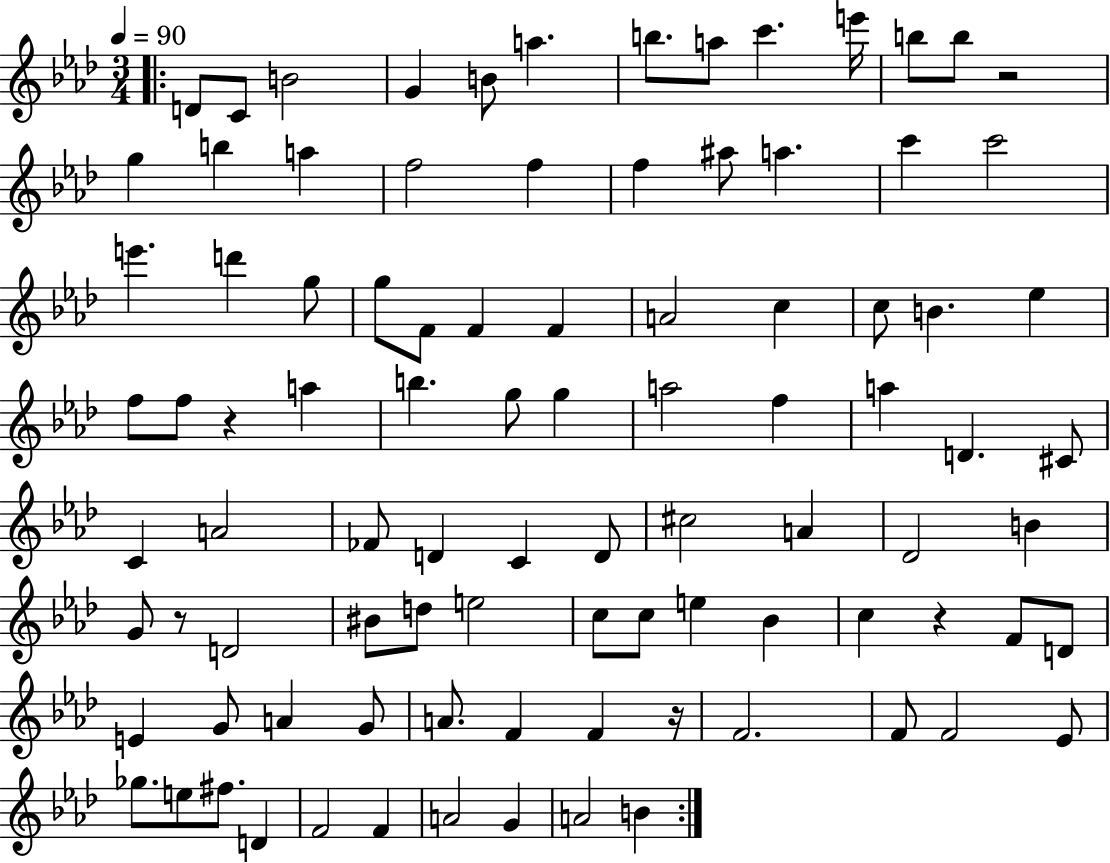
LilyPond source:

{
  \clef treble
  \numericTimeSignature
  \time 3/4
  \key aes \major
  \tempo 4 = 90
  \repeat volta 2 { \bar ".|:" d'8 c'8 b'2 | g'4 b'8 a''4. | b''8. a''8 c'''4. e'''16 | b''8 b''8 r2 | \break g''4 b''4 a''4 | f''2 f''4 | f''4 ais''8 a''4. | c'''4 c'''2 | \break e'''4. d'''4 g''8 | g''8 f'8 f'4 f'4 | a'2 c''4 | c''8 b'4. ees''4 | \break f''8 f''8 r4 a''4 | b''4. g''8 g''4 | a''2 f''4 | a''4 d'4. cis'8 | \break c'4 a'2 | fes'8 d'4 c'4 d'8 | cis''2 a'4 | des'2 b'4 | \break g'8 r8 d'2 | bis'8 d''8 e''2 | c''8 c''8 e''4 bes'4 | c''4 r4 f'8 d'8 | \break e'4 g'8 a'4 g'8 | a'8. f'4 f'4 r16 | f'2. | f'8 f'2 ees'8 | \break ges''8. e''8 fis''8. d'4 | f'2 f'4 | a'2 g'4 | a'2 b'4 | \break }
}